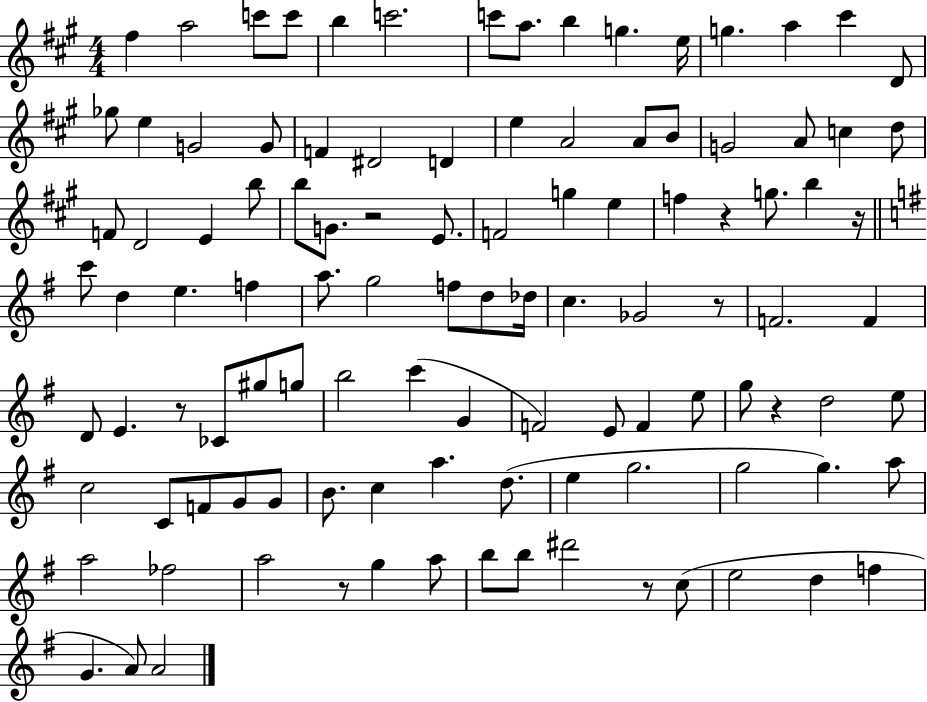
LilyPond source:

{
  \clef treble
  \numericTimeSignature
  \time 4/4
  \key a \major
  fis''4 a''2 c'''8 c'''8 | b''4 c'''2. | c'''8 a''8. b''4 g''4. e''16 | g''4. a''4 cis'''4 d'8 | \break ges''8 e''4 g'2 g'8 | f'4 dis'2 d'4 | e''4 a'2 a'8 b'8 | g'2 a'8 c''4 d''8 | \break f'8 d'2 e'4 b''8 | b''8 g'8. r2 e'8. | f'2 g''4 e''4 | f''4 r4 g''8. b''4 r16 | \break \bar "||" \break \key g \major c'''8 d''4 e''4. f''4 | a''8. g''2 f''8 d''8 des''16 | c''4. ges'2 r8 | f'2. f'4 | \break d'8 e'4. r8 ces'8 gis''8 g''8 | b''2 c'''4( g'4 | f'2) e'8 f'4 e''8 | g''8 r4 d''2 e''8 | \break c''2 c'8 f'8 g'8 g'8 | b'8. c''4 a''4. d''8.( | e''4 g''2. | g''2 g''4.) a''8 | \break a''2 fes''2 | a''2 r8 g''4 a''8 | b''8 b''8 dis'''2 r8 c''8( | e''2 d''4 f''4 | \break g'4. a'8) a'2 | \bar "|."
}